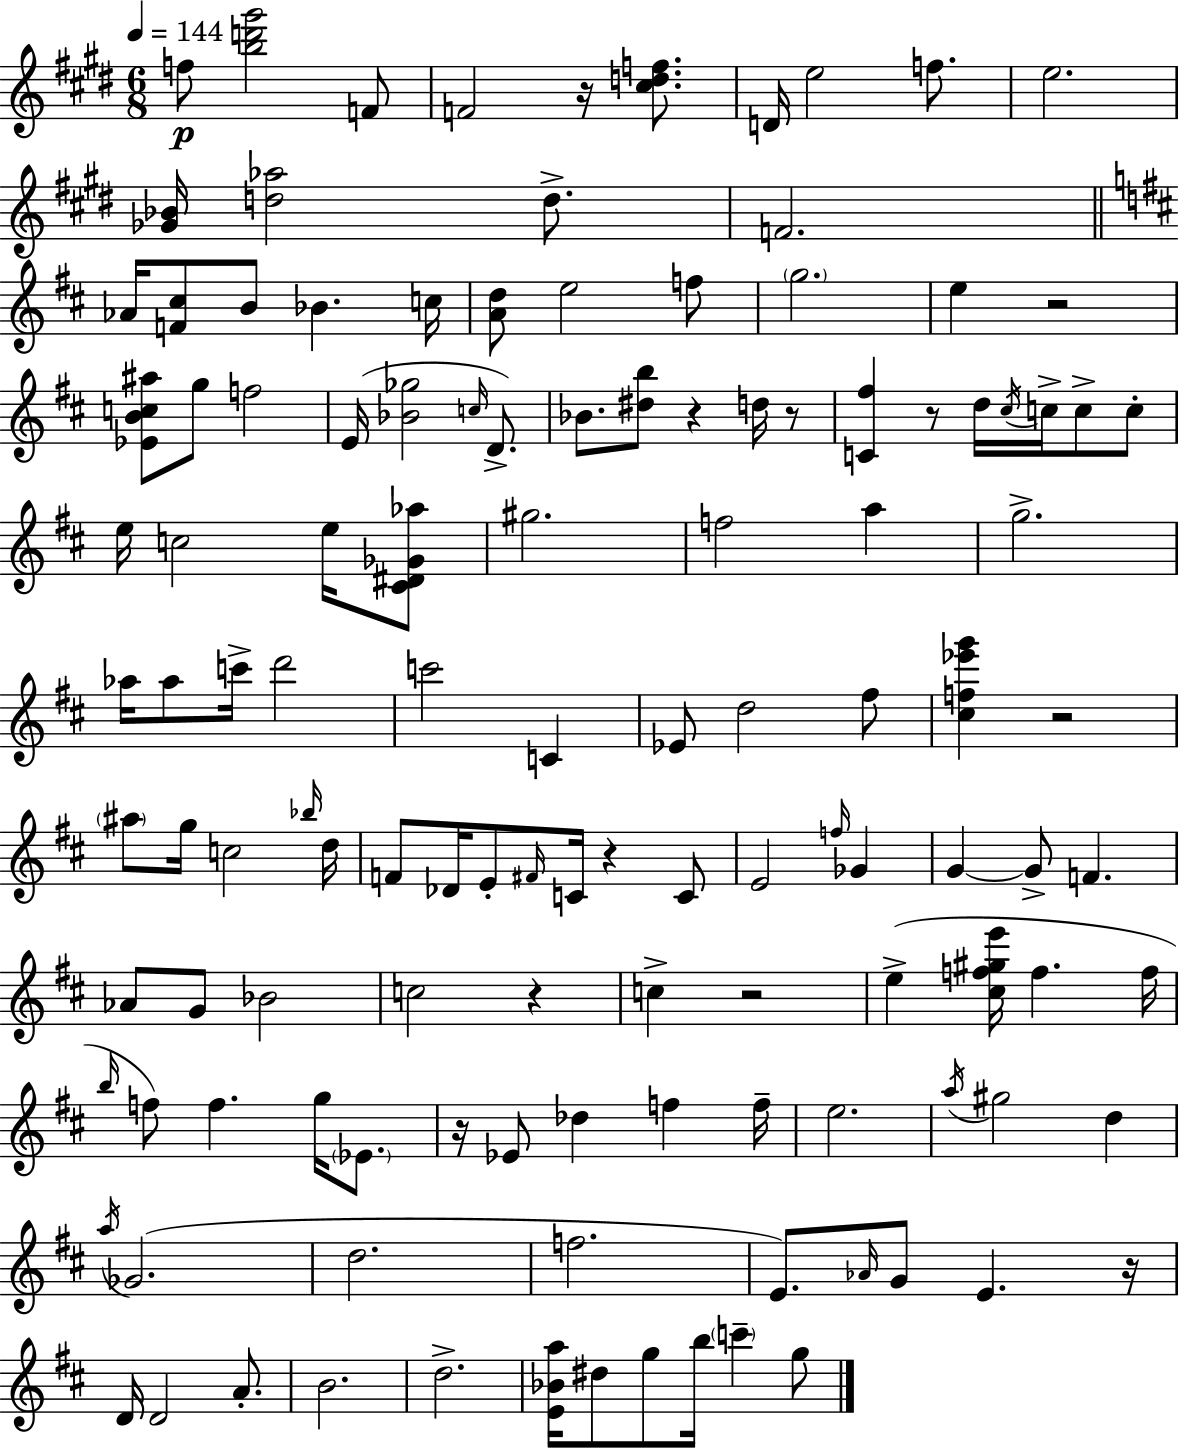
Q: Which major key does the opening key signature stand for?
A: E major